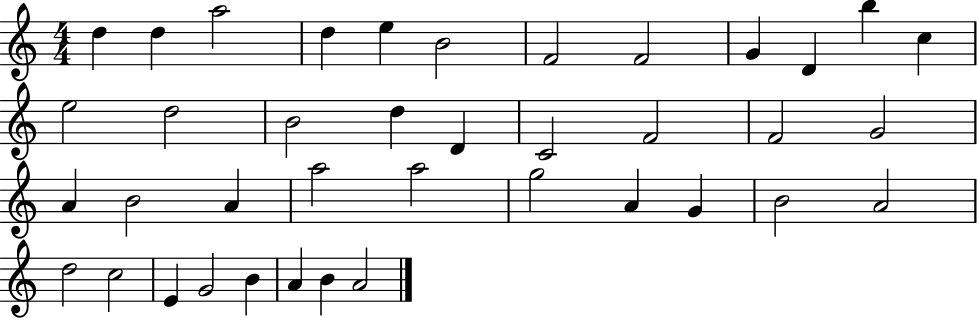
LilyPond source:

{
  \clef treble
  \numericTimeSignature
  \time 4/4
  \key c \major
  d''4 d''4 a''2 | d''4 e''4 b'2 | f'2 f'2 | g'4 d'4 b''4 c''4 | \break e''2 d''2 | b'2 d''4 d'4 | c'2 f'2 | f'2 g'2 | \break a'4 b'2 a'4 | a''2 a''2 | g''2 a'4 g'4 | b'2 a'2 | \break d''2 c''2 | e'4 g'2 b'4 | a'4 b'4 a'2 | \bar "|."
}